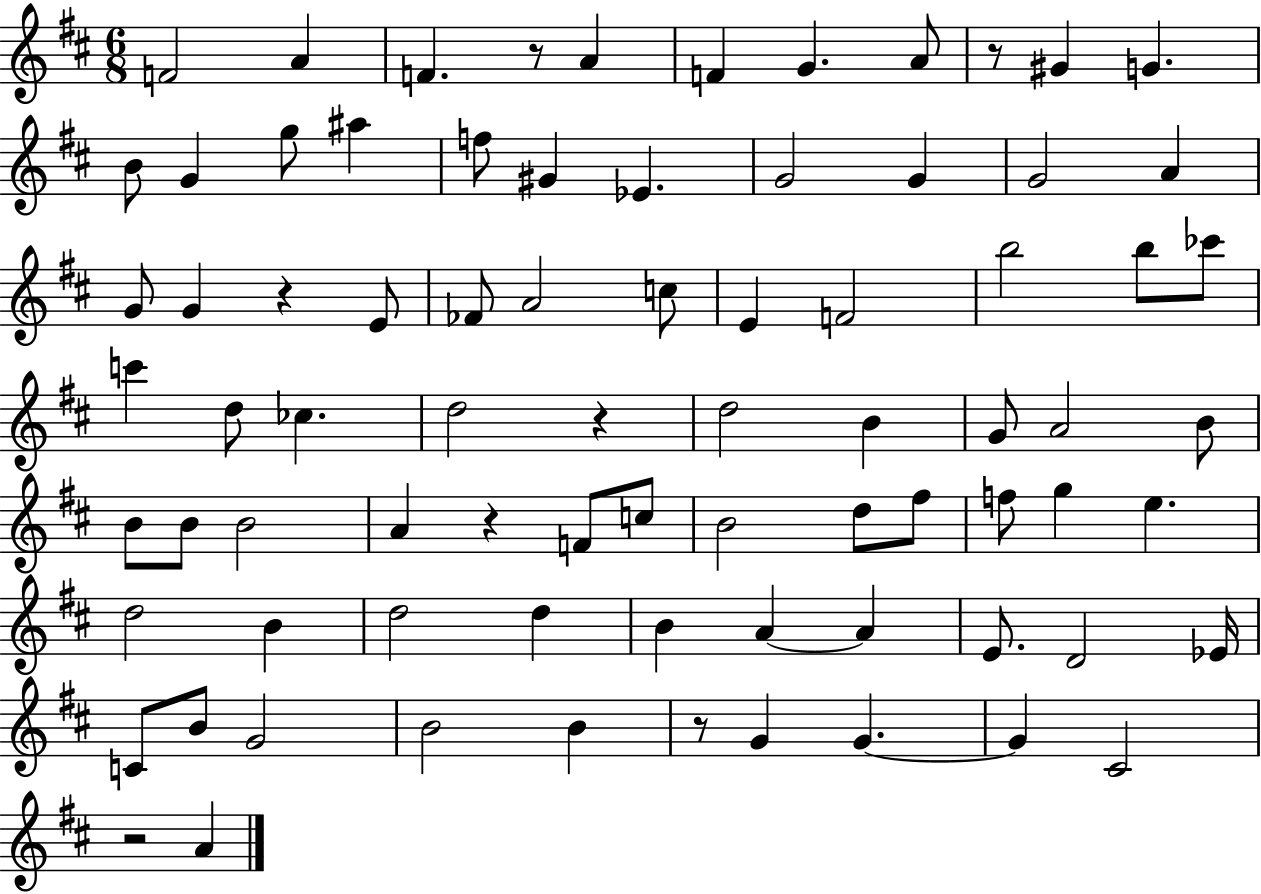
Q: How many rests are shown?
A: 7